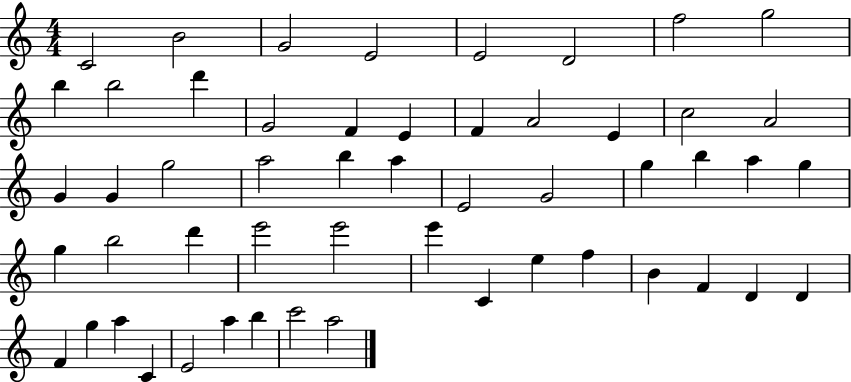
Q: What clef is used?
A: treble